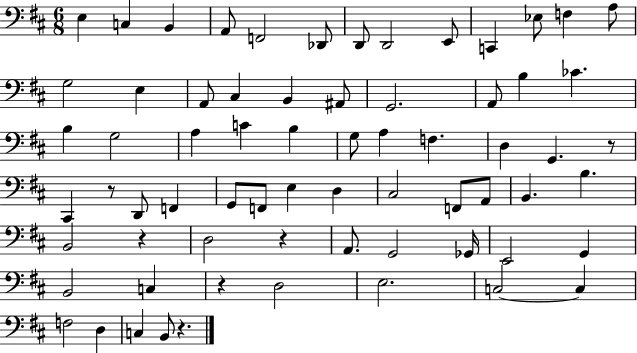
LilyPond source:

{
  \clef bass
  \numericTimeSignature
  \time 6/8
  \key d \major
  e4 c4 b,4 | a,8 f,2 des,8 | d,8 d,2 e,8 | c,4 ees8 f4 a8 | \break g2 e4 | a,8 cis4 b,4 ais,8 | g,2. | a,8 b4 ces'4. | \break b4 g2 | a4 c'4 b4 | g8 a4 f4. | d4 g,4. r8 | \break cis,4 r8 d,8 f,4 | g,8 f,8 e4 d4 | cis2 f,8 a,8 | b,4. b4. | \break b,2 r4 | d2 r4 | a,8. g,2 ges,16 | e,2 g,4 | \break b,2 c4 | r4 d2 | e2. | c2~ c4 | \break f2 d4 | c4 b,8 r4. | \bar "|."
}